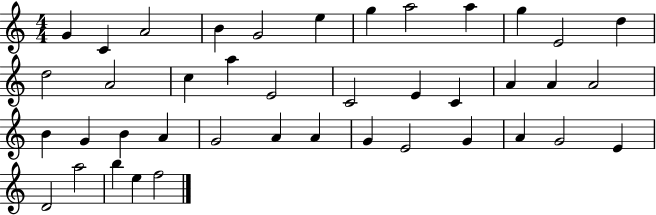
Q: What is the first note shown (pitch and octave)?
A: G4